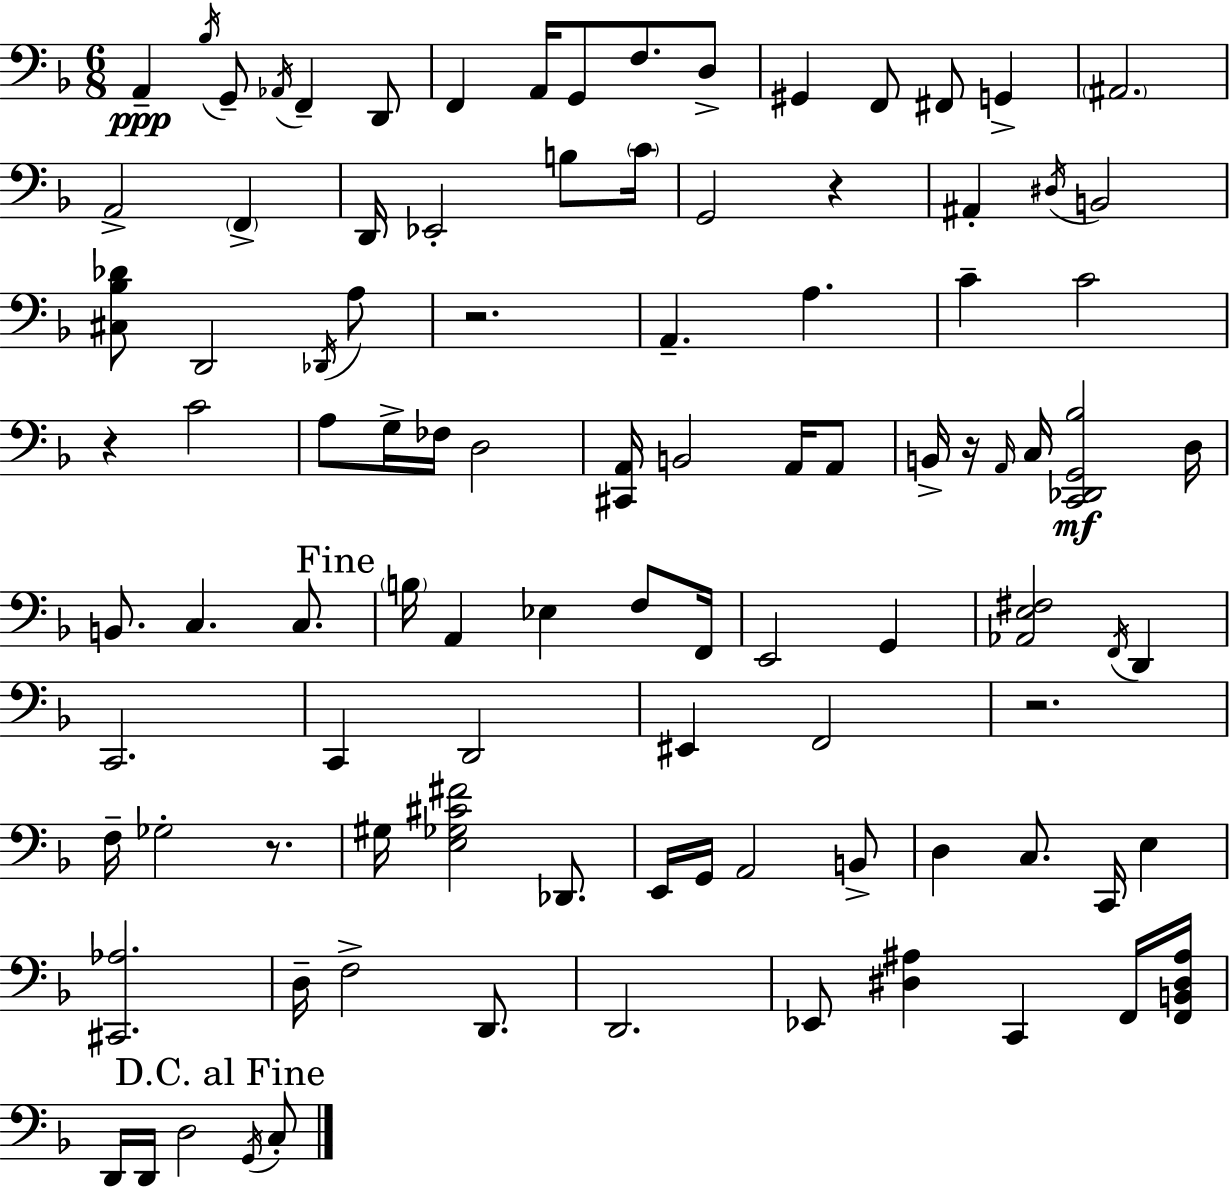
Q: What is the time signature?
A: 6/8